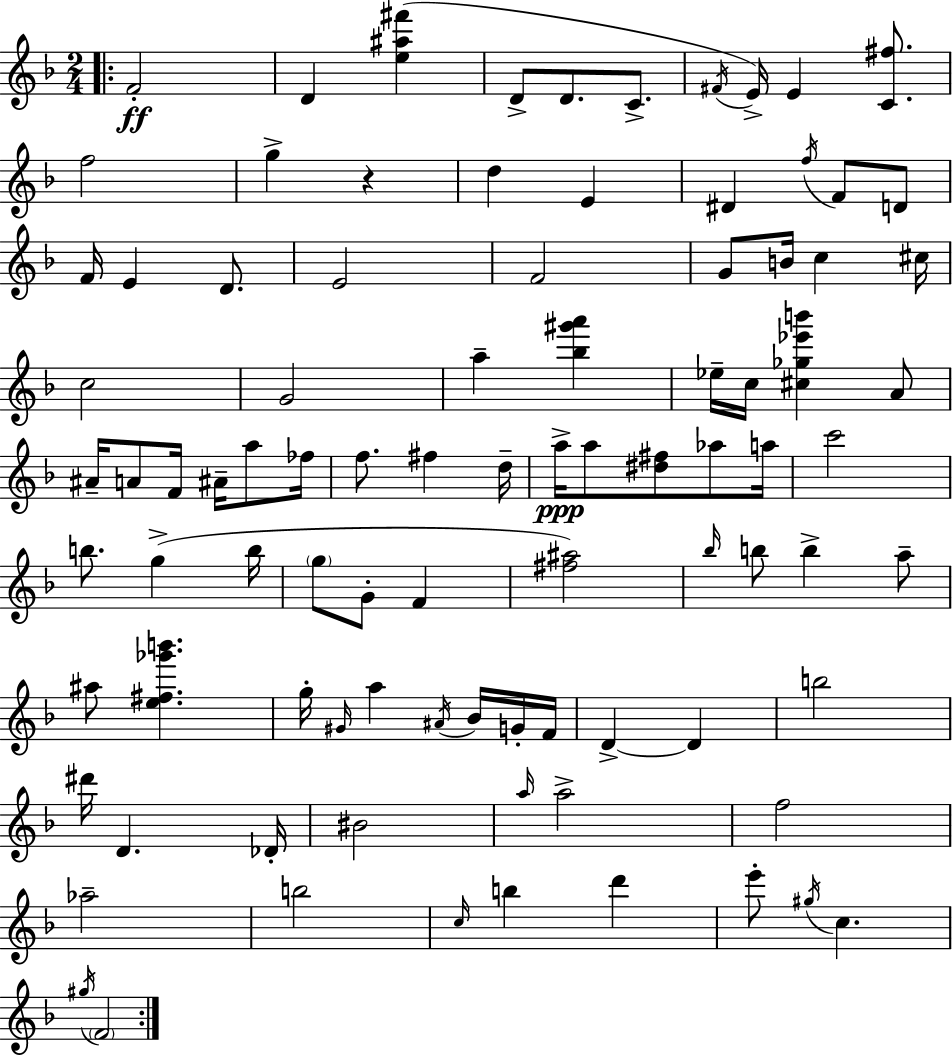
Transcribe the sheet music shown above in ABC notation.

X:1
T:
M:2/4
L:1/8
K:F
|: !ff!.F4 | D2 ([e^a^f']2 | !accent!D D3/2 !accent!C3/2 | {/^F/2} !accent!E/2) E2 [C^f]3/2 |
f4 | !accent!g2 z2 | d2 E2 | ^D2 {/f/2} F =D |
F/2 E2 D3/2 | E4 | F4 | G =B/2 c2 ^c/2 |
c4 | G4 | !tenuto!a2 [b^g'a']2 | !tenuto!_e/2 c/2 [^c_g_e'=b']2 A |
!tenuto!^A/2 =A F/2 !tenuto!^A/2 =a _f/2 | f3/2 ^f2 !tenuto!d/2 | !ppp!!accent!a/2 a [^d^f] _a =a/2 | c'4 |
=b3/2 (!accent!g2 =b/2 | g .G F2 | [^f^a]4) | {b/2} =b !accent!=b2 !tenuto!a |
^a [e^f_g'=b']3 | .g/2 {^G/2} a2 {/^A/2} B/2 .=G/2 F/2 | !accent!D2- D2 | =b4 |
^d'/2 =D3 ._D/2 | ^B4 | {a/2} !accent!a4 | f4 |
!tenuto!_a4 | =b4 | {c/2} =b2 d'2 | .e' {/^g/2} c3 |
{/^g/2} F4 :|